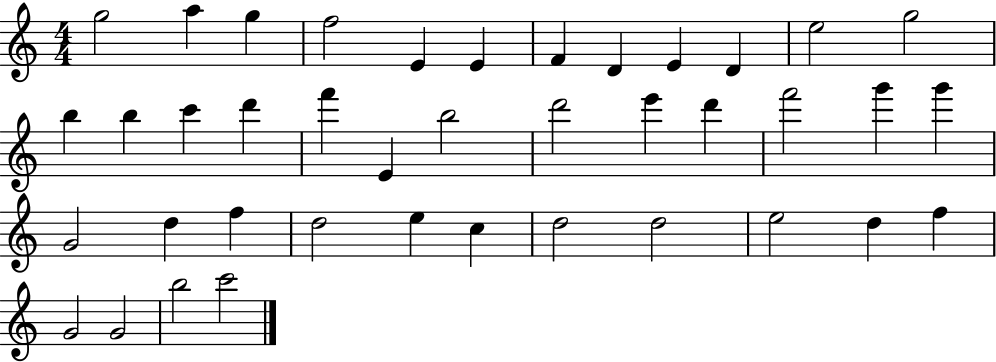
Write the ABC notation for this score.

X:1
T:
M:4/4
L:1/8
K:C
g4 a2 g2 | f4 E2 E2 | F2 D2 E2 D2 | e4 g4 |
b2 b2 c'2 d'2 | f'2 E2 b4 | d'4 e'2 d'2 | f'4 g'2 g'2 |
G4 d2 f2 | d4 e2 c2 | d4 d4 | e4 d2 f2 |
G4 G4 | b4 c'4 |]